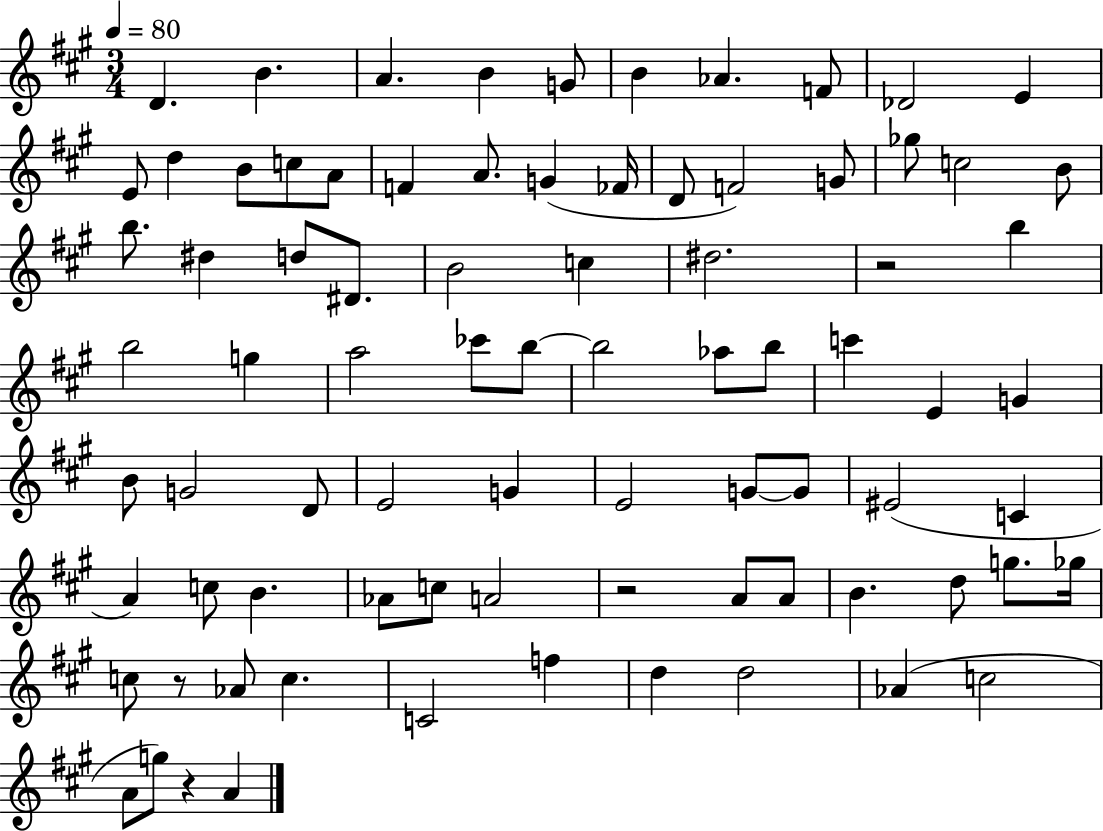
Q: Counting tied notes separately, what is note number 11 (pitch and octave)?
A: E4